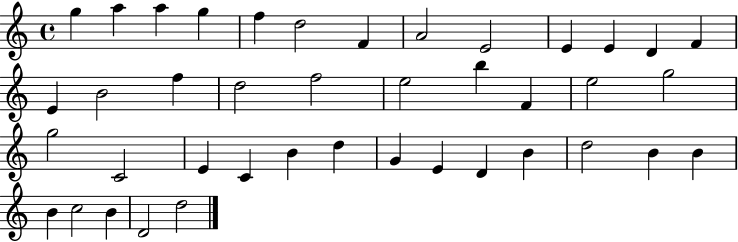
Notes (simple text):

G5/q A5/q A5/q G5/q F5/q D5/h F4/q A4/h E4/h E4/q E4/q D4/q F4/q E4/q B4/h F5/q D5/h F5/h E5/h B5/q F4/q E5/h G5/h G5/h C4/h E4/q C4/q B4/q D5/q G4/q E4/q D4/q B4/q D5/h B4/q B4/q B4/q C5/h B4/q D4/h D5/h